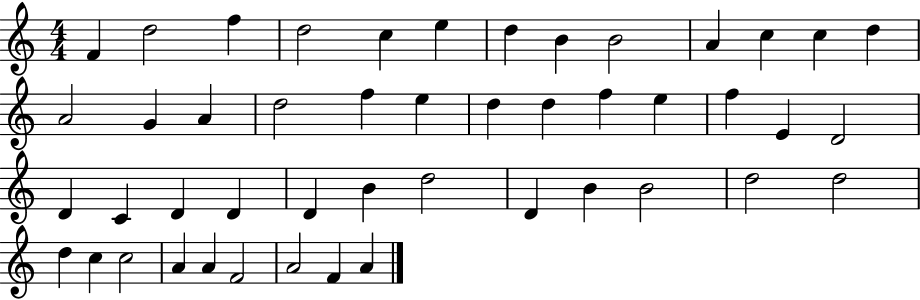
X:1
T:
M:4/4
L:1/8
K:C
F2 d4 f2 | d4 c2 e2 | d2 B2 B4 | A2 c2 c2 d2 |
A4 G2 A2 | d4 f2 e2 | d2 d2 f2 e2 | f2 E2 D4 |
D2 C2 D2 D2 | D2 B2 d4 | D2 B2 B4 | d4 d4 |
d2 c2 c4 | A2 A2 F4 | A4 F2 A2 |]